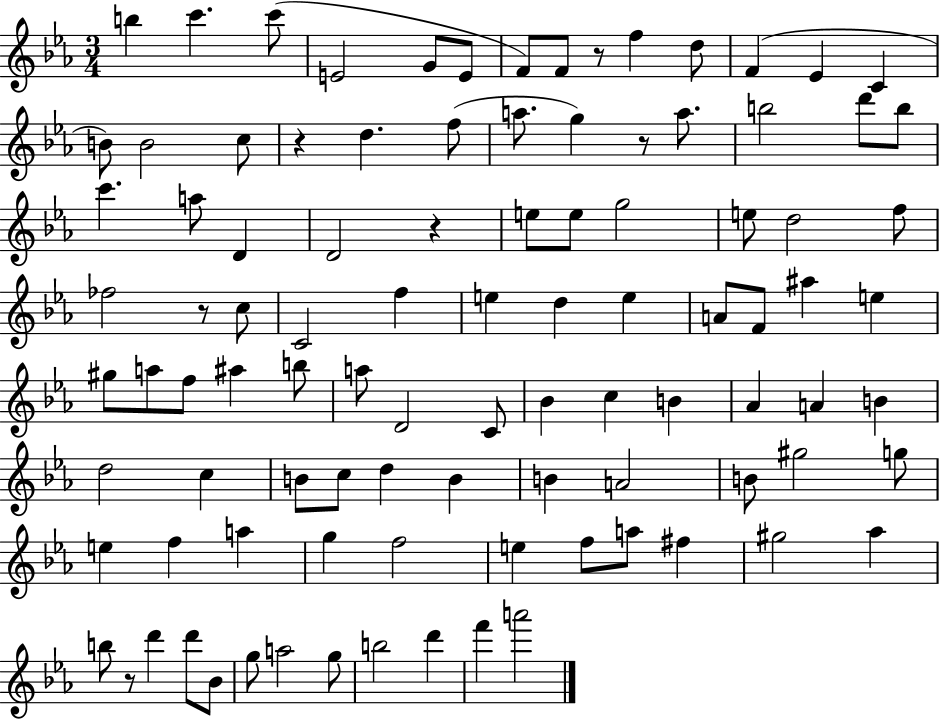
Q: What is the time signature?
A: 3/4